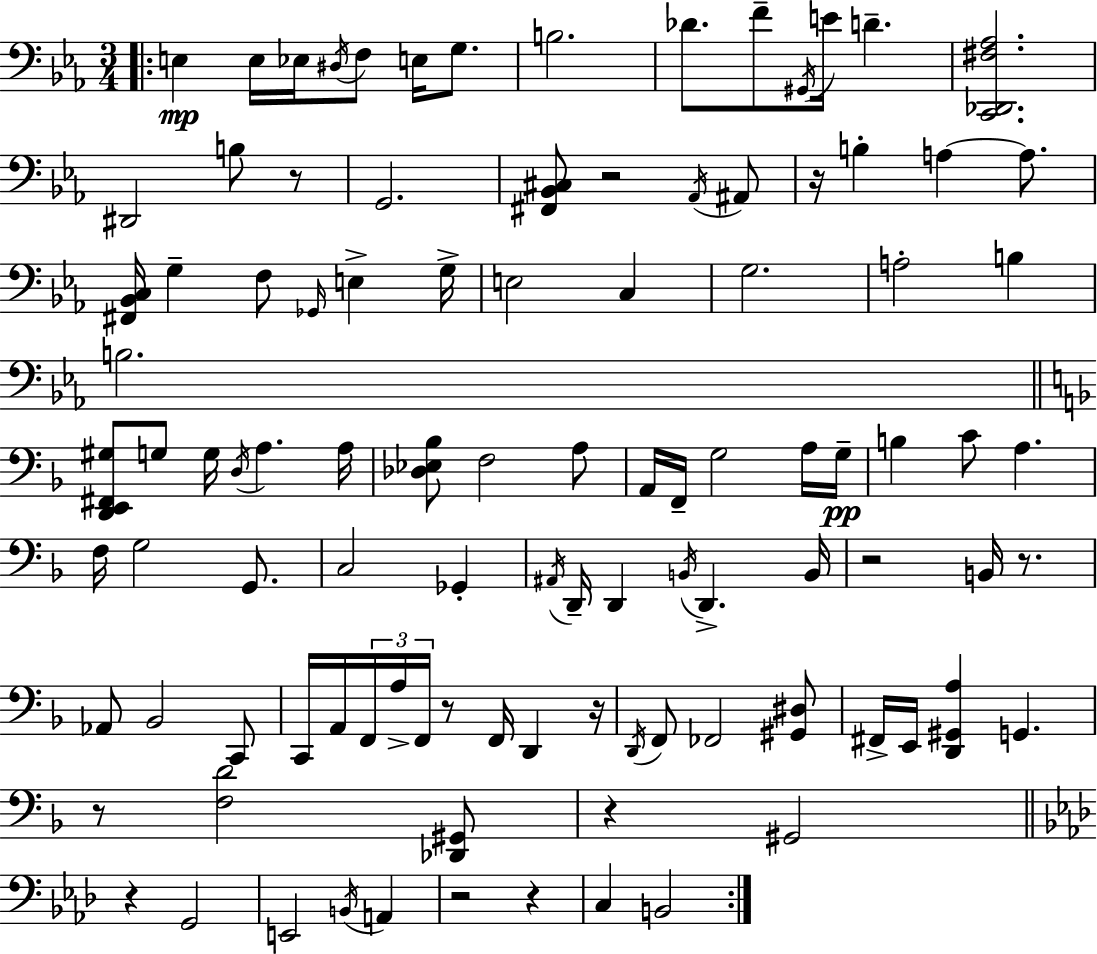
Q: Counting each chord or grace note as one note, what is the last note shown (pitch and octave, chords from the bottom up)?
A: B2